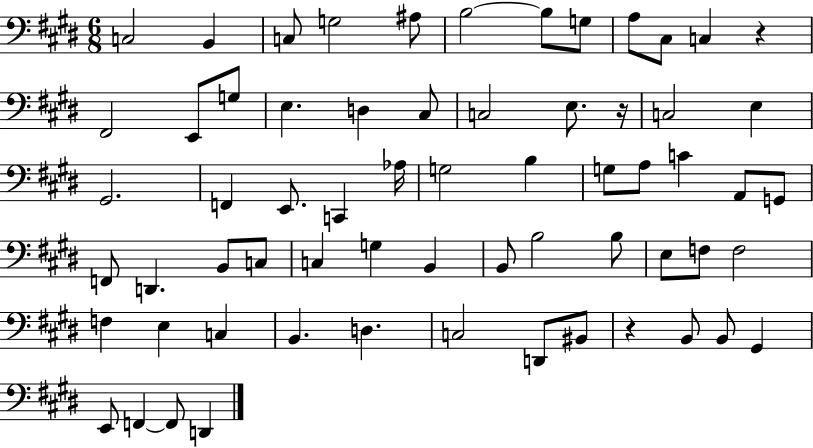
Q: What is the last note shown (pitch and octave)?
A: D2